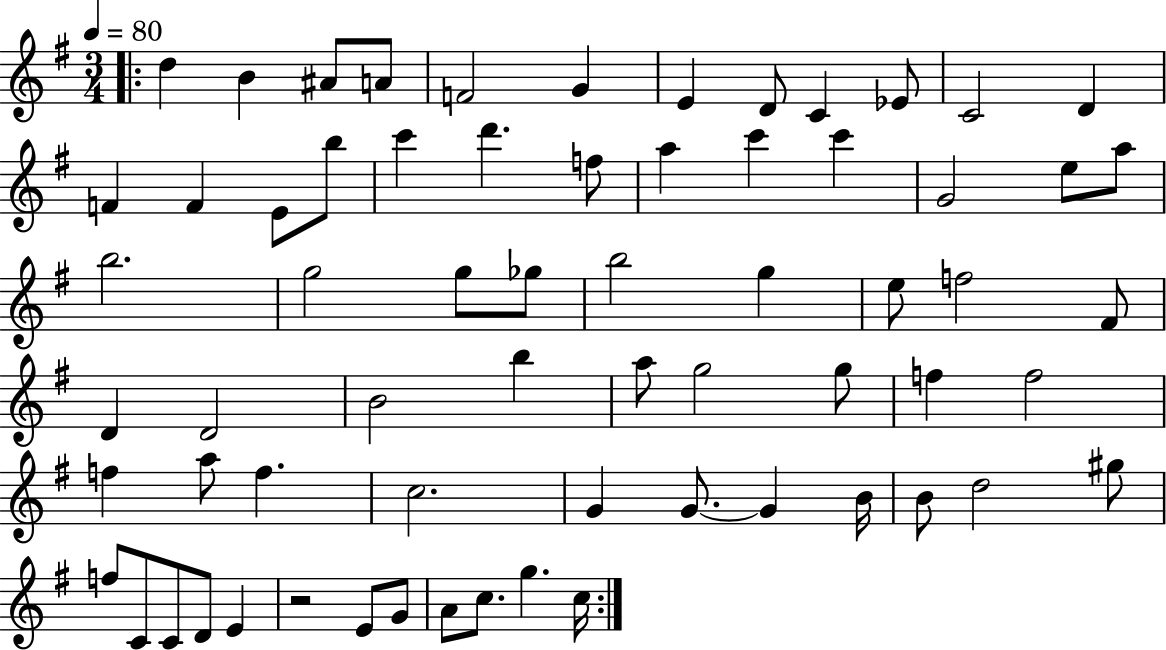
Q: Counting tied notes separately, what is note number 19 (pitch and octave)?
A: F5